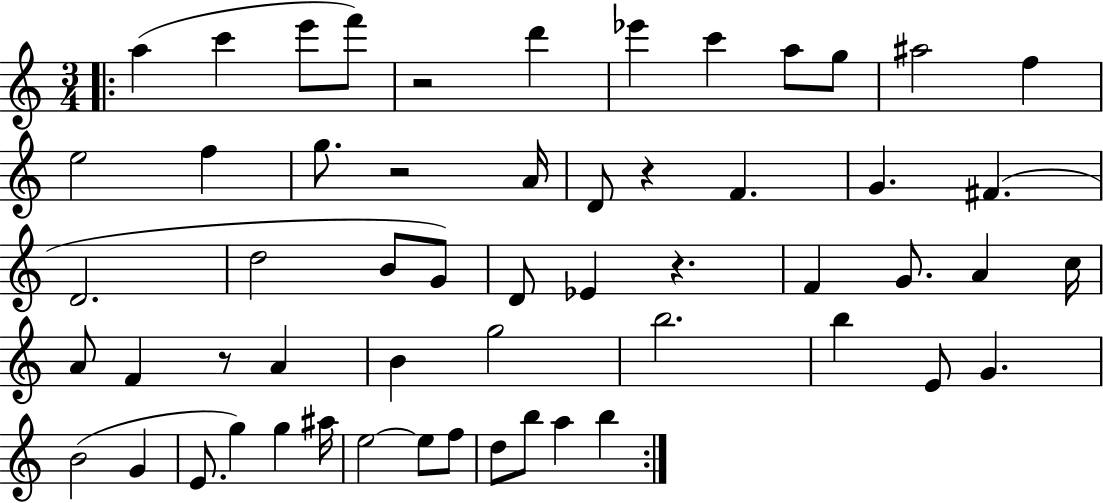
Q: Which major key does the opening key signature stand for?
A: C major